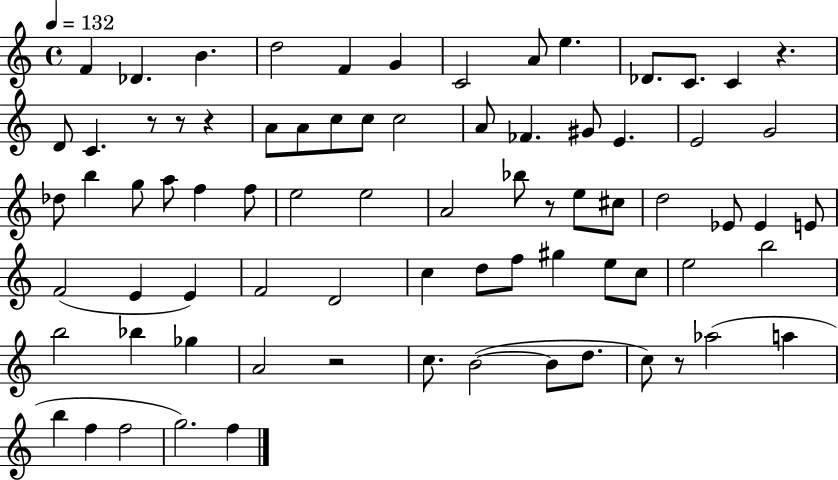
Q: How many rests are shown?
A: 7